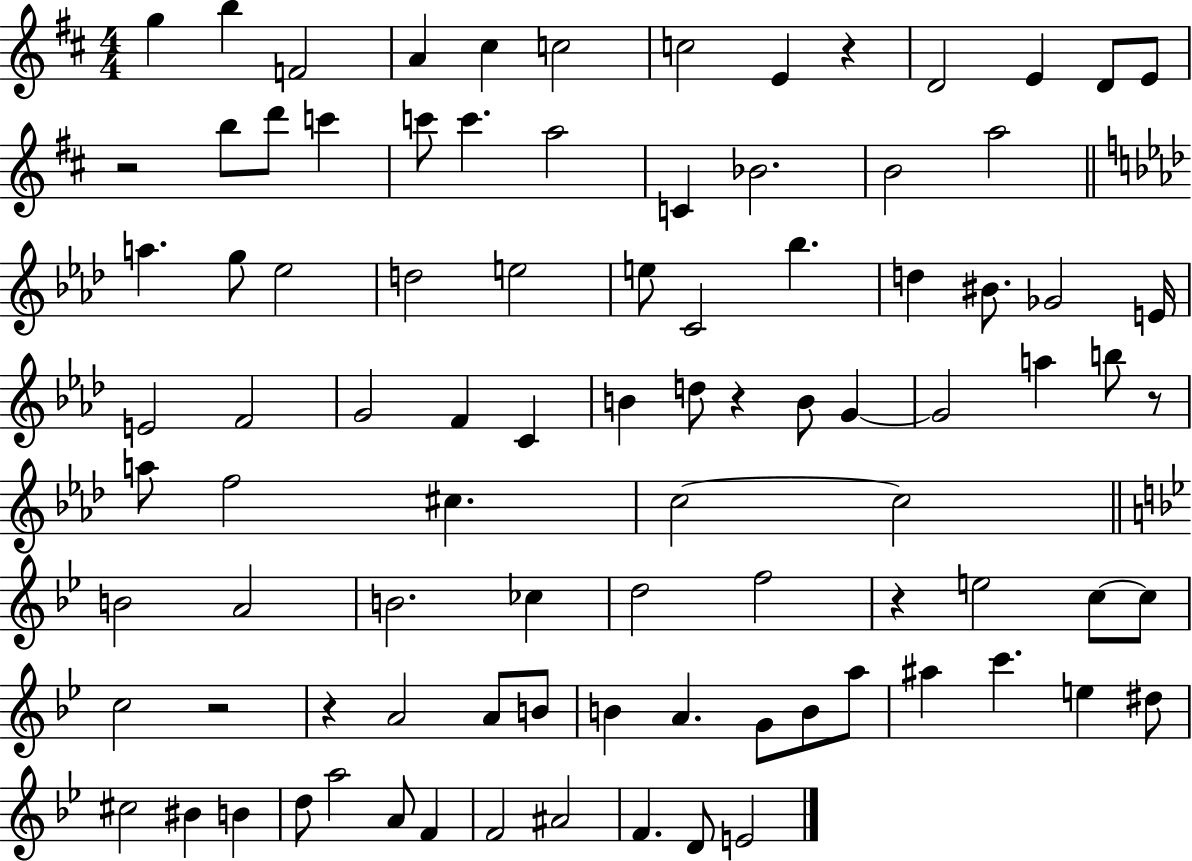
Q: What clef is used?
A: treble